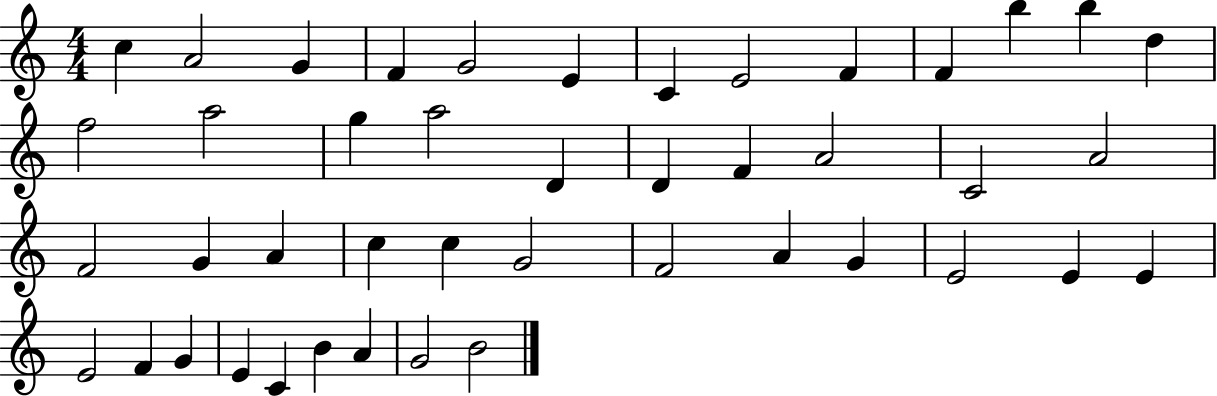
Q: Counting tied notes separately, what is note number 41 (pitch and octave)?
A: B4